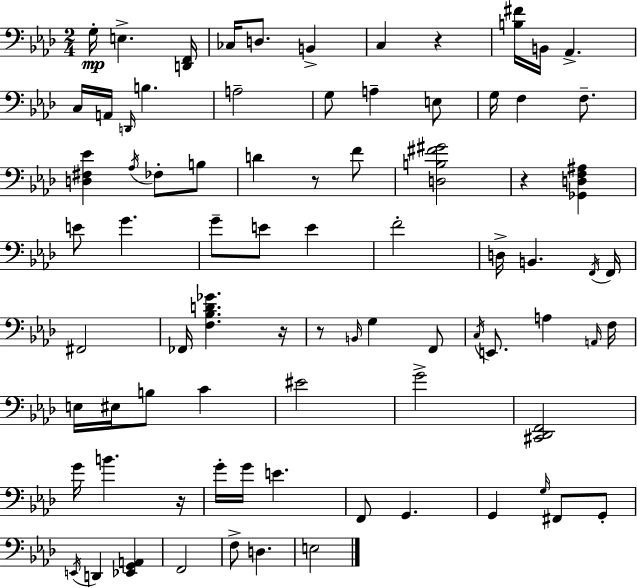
{
  \clef bass
  \numericTimeSignature
  \time 2/4
  \key f \minor
  g16-.\mp e4.-> <d, f,>16 | ces16 d8. b,4-> | c4 r4 | <b fis'>16 b,16 aes,4.-> | \break c16 a,16 \grace { d,16 } b4. | a2-- | g8 a4-- e8 | g16 f4 f8.-- | \break <d fis ees'>4 \acciaccatura { aes16 } fes8-. b8 | d'4 r8 f'8 | <d b fis' gis'>2 | r4 <ges, d f ais>4 | \break e'8 g'4. | g'8-- e'8 e'4 | f'2-. | d16-> b,4. \acciaccatura { f,16 } f,16 | \break fis,2 | fes,16 <f bes d' ges'>4. r16 | r8 \grace { b,16 } g4 f,8 | \acciaccatura { c16 } e,8. a4 \grace { a,16 } f16 | \break e16 eis16 b8 c'4 | eis'2 | g'2-> | <cis, des, f,>2 | \break g'16 b'4. r16 | g'16-. g'16 e'4. | f,8 g,4. | g,4 \grace { g16 } fis,8 g,8-. | \break \acciaccatura { e,16 } d,4 <ees, g, a,>4 | f,2 | f8-> d4. | e2 | \break \bar "|."
}